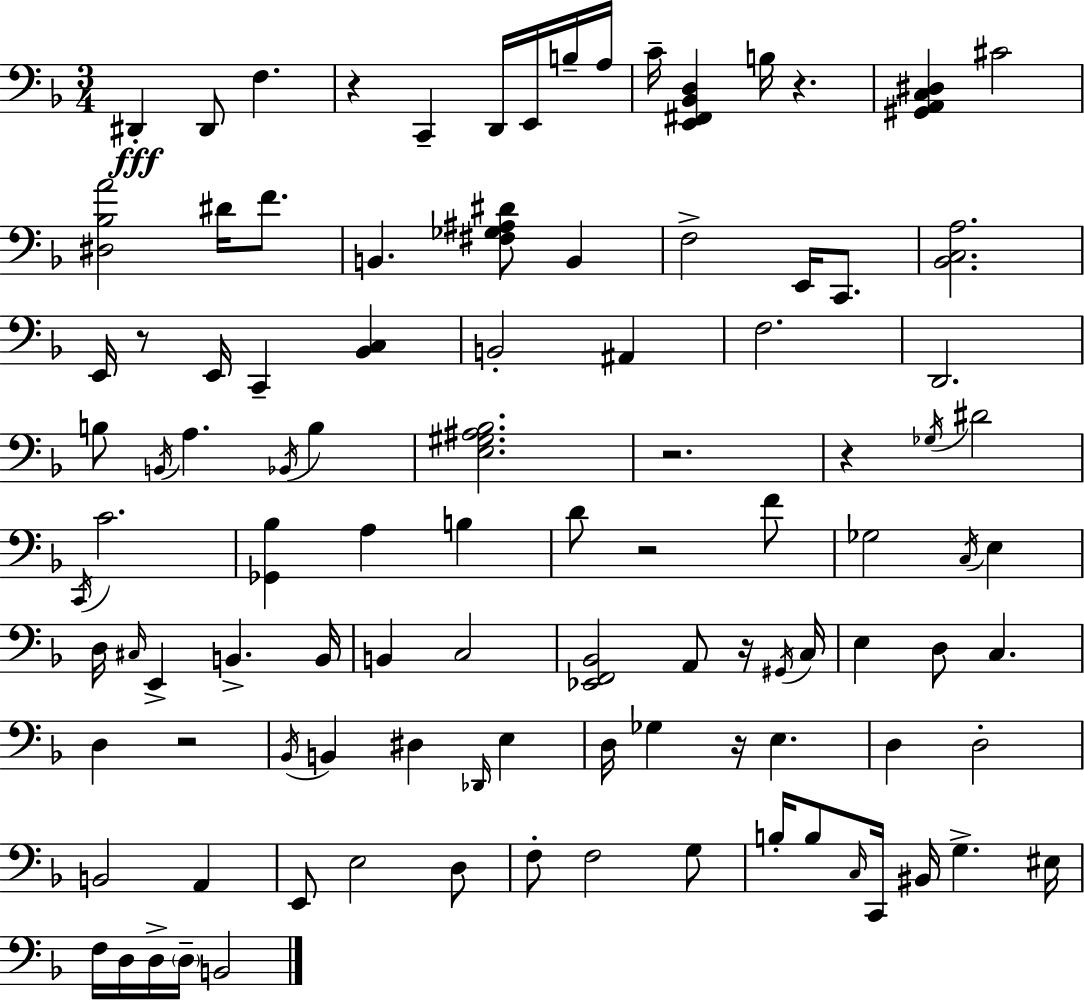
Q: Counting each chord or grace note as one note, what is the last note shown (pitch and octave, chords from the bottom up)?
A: B2